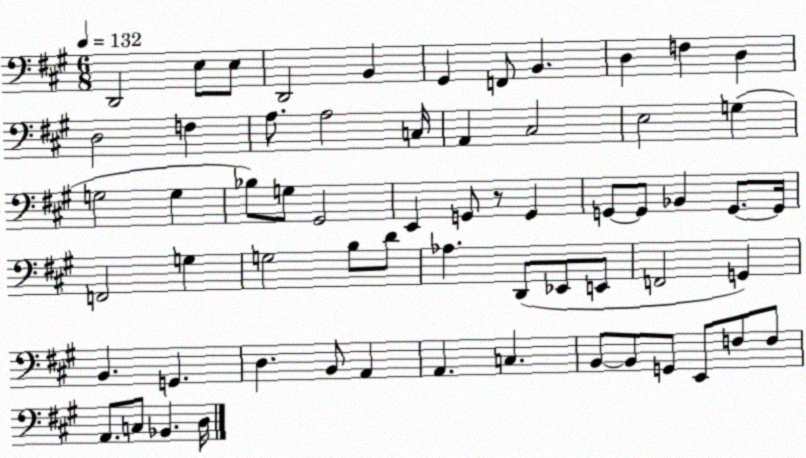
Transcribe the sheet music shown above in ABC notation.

X:1
T:
M:6/8
L:1/8
Q:1/4=132
K:A clef=bass
D,,4 E, E, | D,,4 B,,2 | G,,2 =F,, B,,3 | D,2 =F,2 D,2 |
D,4 =F,2 | A,3/2 A,4 =C,/2 | A,,2 C,4 | E,4 (=G,2 |
=G,4 =G,2 | _B,) =G, ^G,,4 | E,,2 =G,, z =G,,2 | =G,,- =G,, _B,,2 =G,,3/2- =G,,/2 |
=F,,4 =G,2 | =G,4 B, D | _A,3 (D,, _E,, =E,, | =F,,4 =G,,2) |
B,,3 =G,,3 | D,3 B,, A,,2 | A,,3 =C,3 | B,,- B,, =G,, E,, =F, =F, |
A,,3/2 =C, _B,,3 D,/2 |]